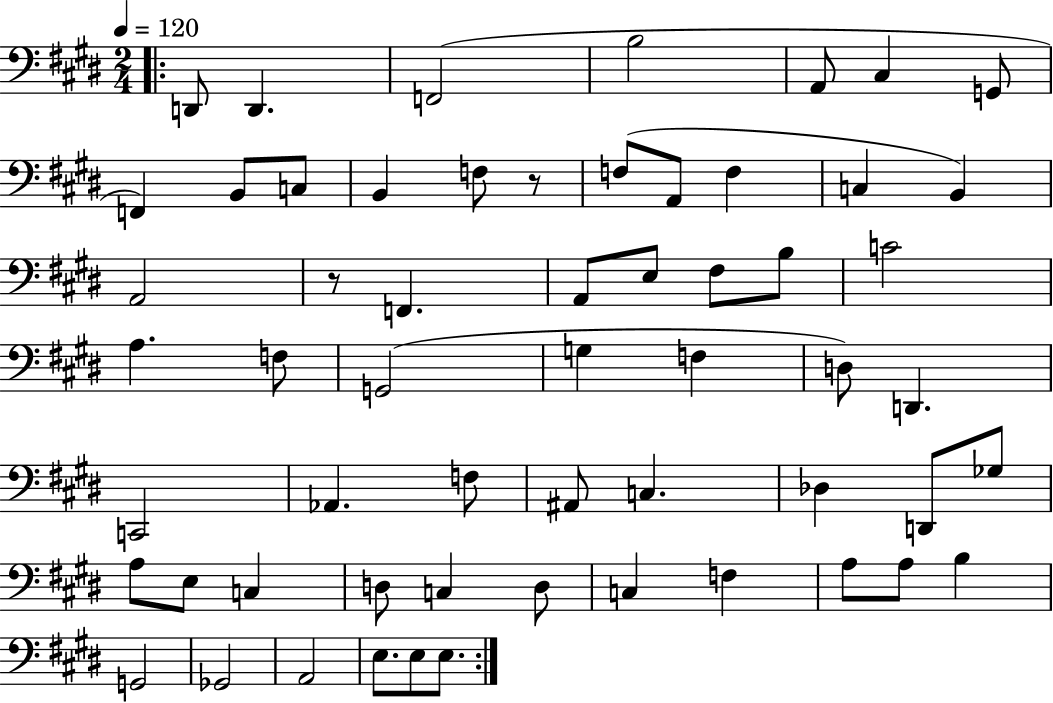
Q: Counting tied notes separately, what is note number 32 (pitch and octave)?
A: C2